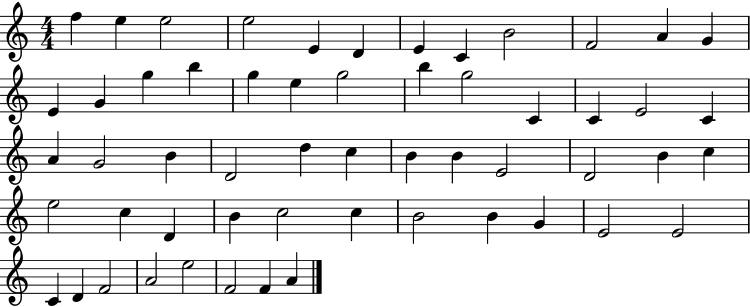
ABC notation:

X:1
T:
M:4/4
L:1/8
K:C
f2 e2 e4 | e4 E2 D2 | E2 C2 B4 | F4 A2 G2 |
E2 G2 g2 b2 | g2 e2 g4 | b2 g4 C2 | C2 E4 C2 |
A2 G4 B2 | D4 d2 c2 | B2 B2 E4 | D4 B2 c2 |
e4 c2 D2 | B2 c4 c2 | B4 B2 G2 | E4 E4 |
C2 D2 F4 | A4 e4 | F4 F2 A2 |]